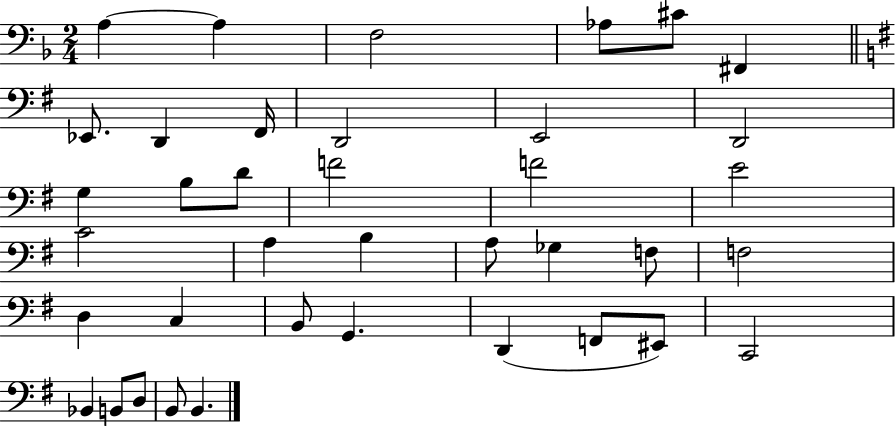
{
  \clef bass
  \numericTimeSignature
  \time 2/4
  \key f \major
  a4~ a4 | f2 | aes8 cis'8 fis,4 | \bar "||" \break \key g \major ees,8. d,4 fis,16 | d,2 | e,2 | d,2 | \break g4 b8 d'8 | f'2 | f'2 | e'2 | \break c'2 | a4 b4 | a8 ges4 f8 | f2 | \break d4 c4 | b,8 g,4. | d,4( f,8 eis,8) | c,2 | \break bes,4 b,8 d8 | b,8 b,4. | \bar "|."
}